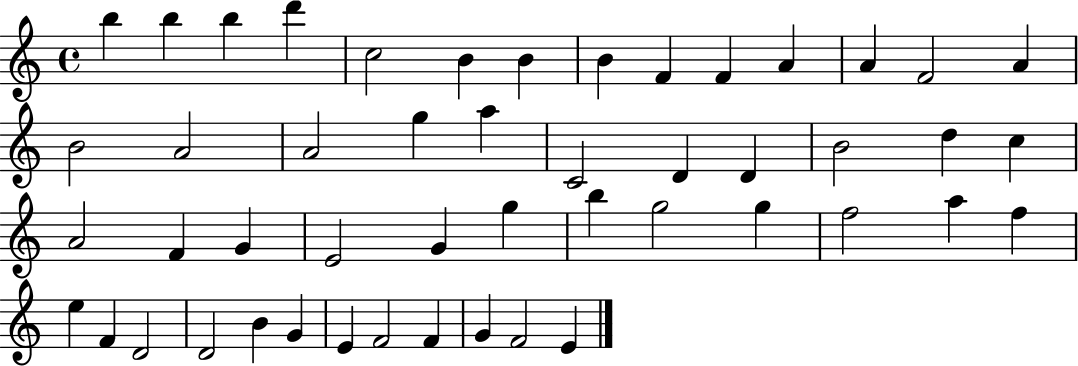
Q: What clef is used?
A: treble